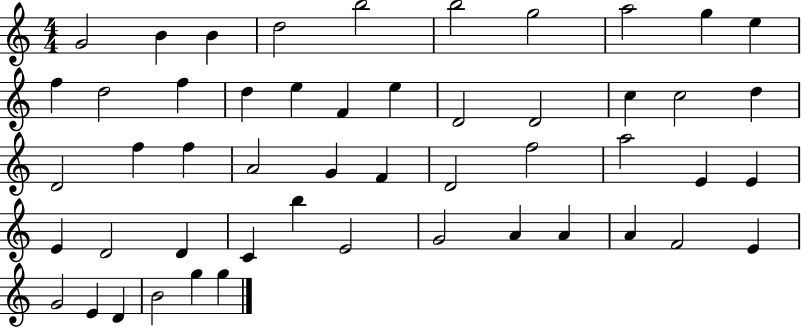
X:1
T:
M:4/4
L:1/8
K:C
G4 B2 B2 | d4 b4 | b4 g4 | a4 g2 e2 |
f2 d4 f2 | d2 e2 F2 e2 | D4 D4 | c2 c4 d2 |
D4 f2 f2 | A4 G2 F2 | D4 f4 | a4 E2 E2 |
E2 D4 D2 | C2 b2 E4 | G4 A2 A2 | A2 F4 E2 |
G4 E2 D2 | B4 g2 g2 |]